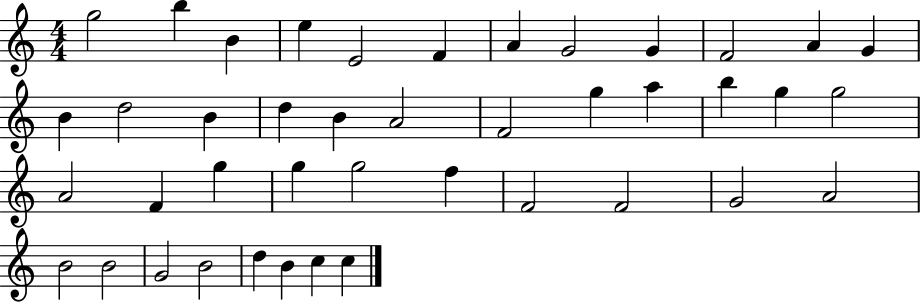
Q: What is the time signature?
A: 4/4